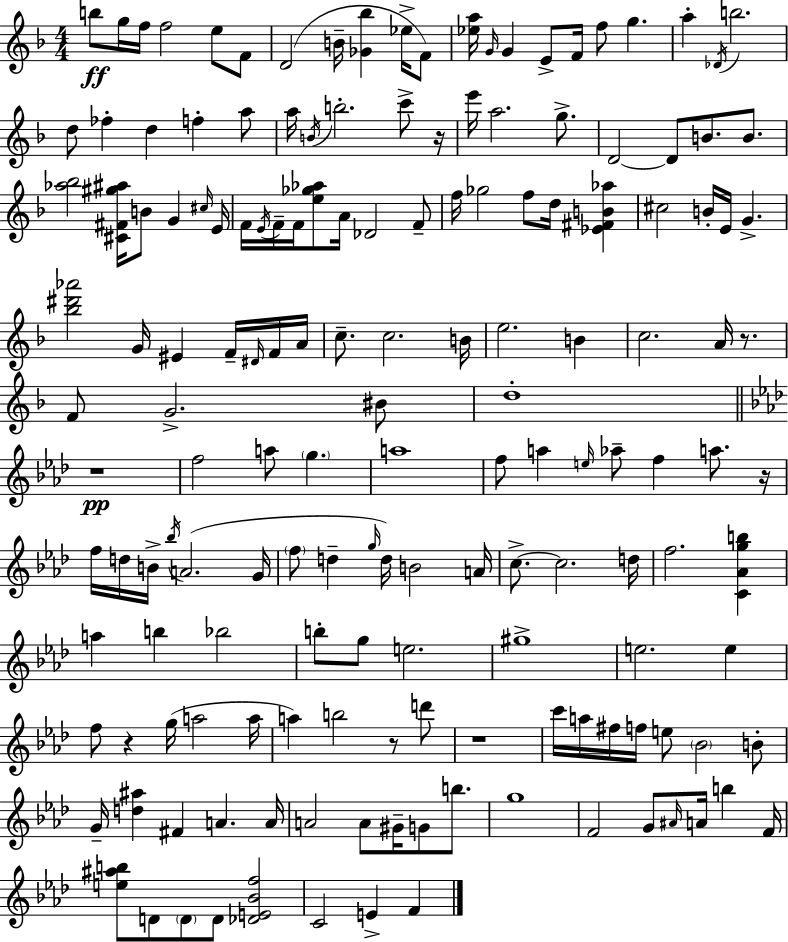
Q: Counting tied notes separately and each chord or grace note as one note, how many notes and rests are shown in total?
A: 160